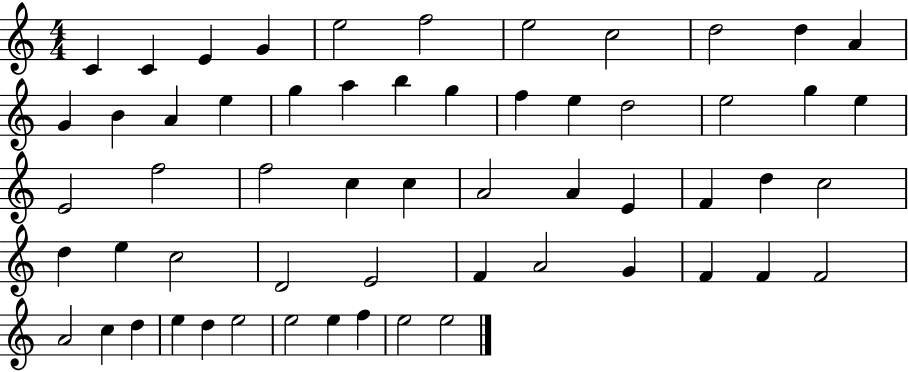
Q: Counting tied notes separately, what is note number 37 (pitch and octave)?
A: D5